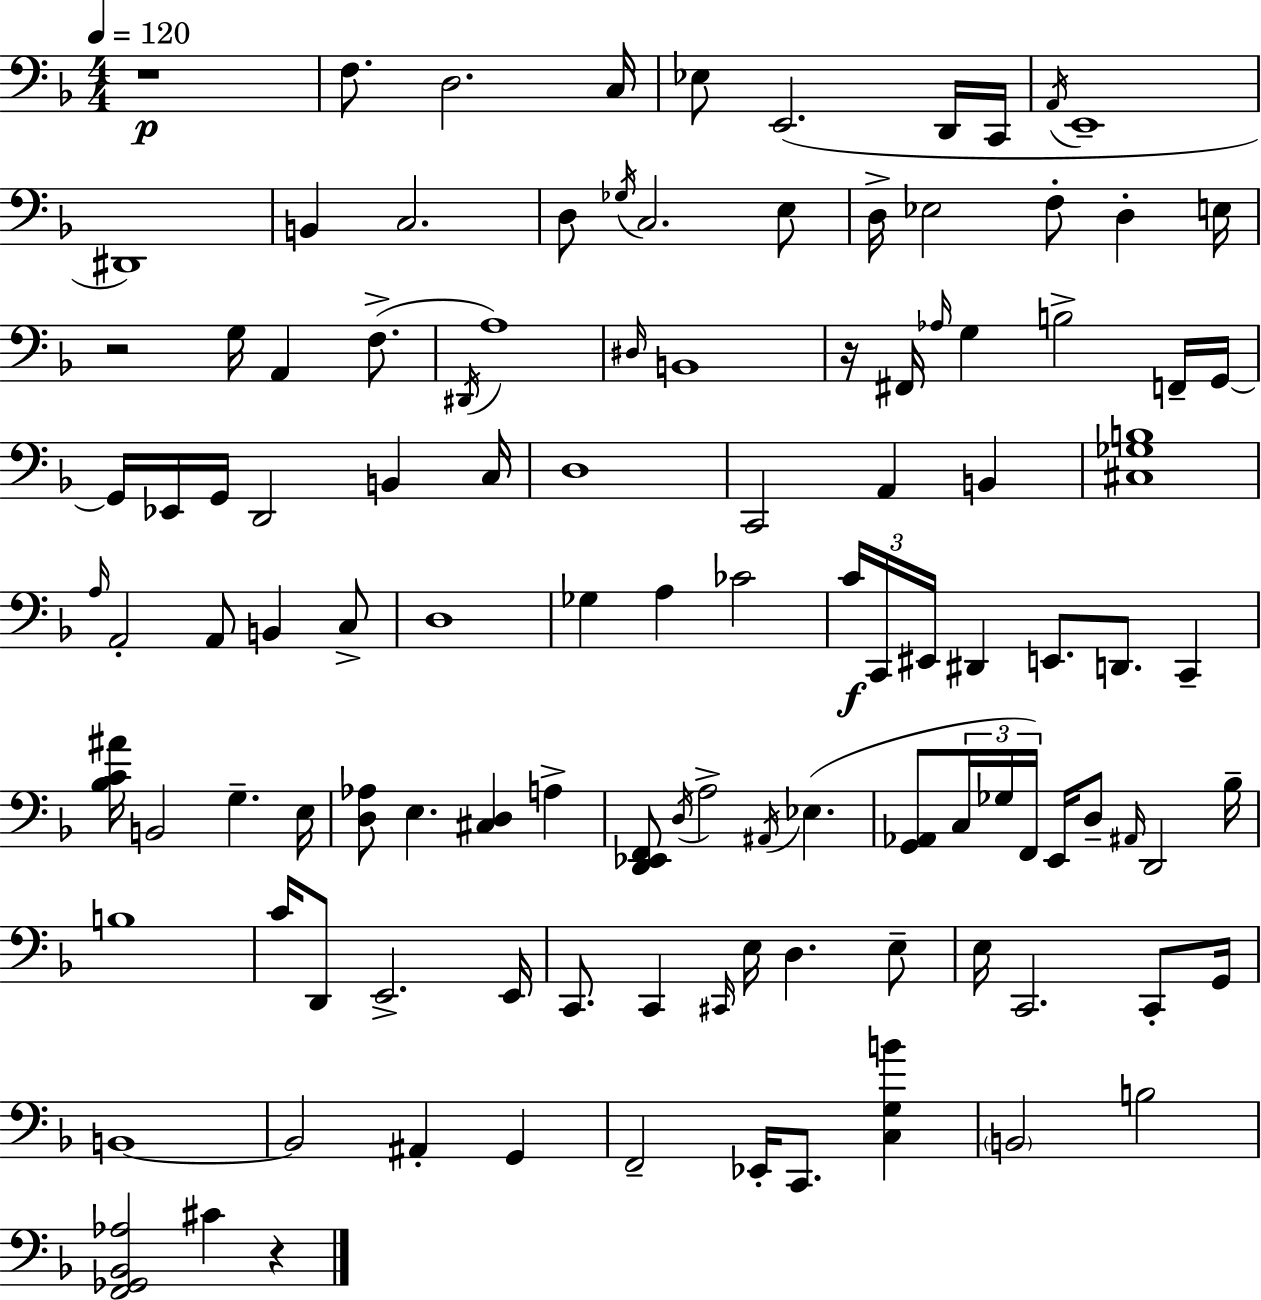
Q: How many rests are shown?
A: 4